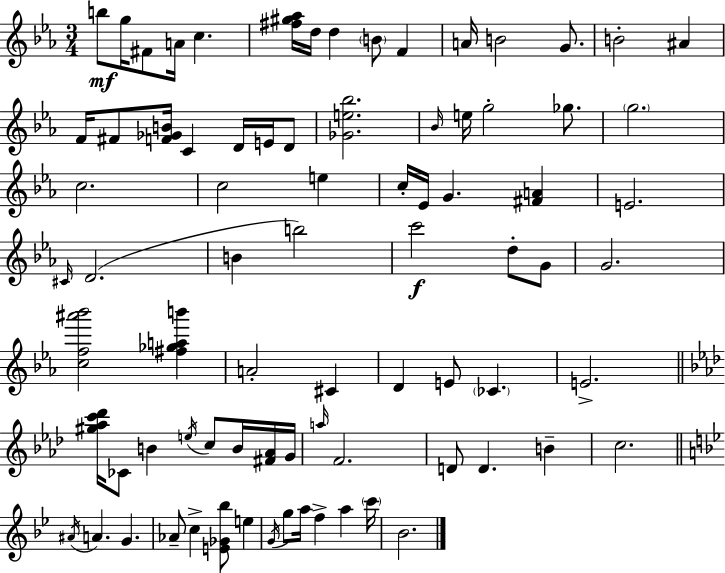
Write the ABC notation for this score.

X:1
T:
M:3/4
L:1/8
K:Eb
!mf!=b g/2 ^F =A/2 c3 | [^f^ga]/2 d/2 d2 =B =F2 | =A/2 =B4 G3/2 | .=B4 ^A2 |
F/2 ^F [=F_G=B]/2 C2 D/2 =E/2 D | [_G=eb]6 | {B/2} =e/2 .g4 _g3/2 | g6 |
c6 | c4 =e2 | .c/2 E/2 G3 [^F=A]2 | =E6 |
{^C/2} (D6 | =B2 =b4) | !f!c'4 .d G | G6 |
[cf^a'b']4 [^f_g=a=b']2 | .=A4 ^C2 | D2 =E _C3 | !accent!=E6 ||
K:Ab
[^gac'd']/2 _C =B2 {/=e/2} =c =B/2 [^FA]/2 =G/2 | {=a/2} F6 | =D =D3 !tenuto!=B2 | c6 ||
K:Bb
{/^A/2} =A3 G3 | !tenuto!_A !accent!c2 [=E_Gb] =e2 | {/G/2} g a/2 !accent!f2 a2 c'/2 | B6 |]